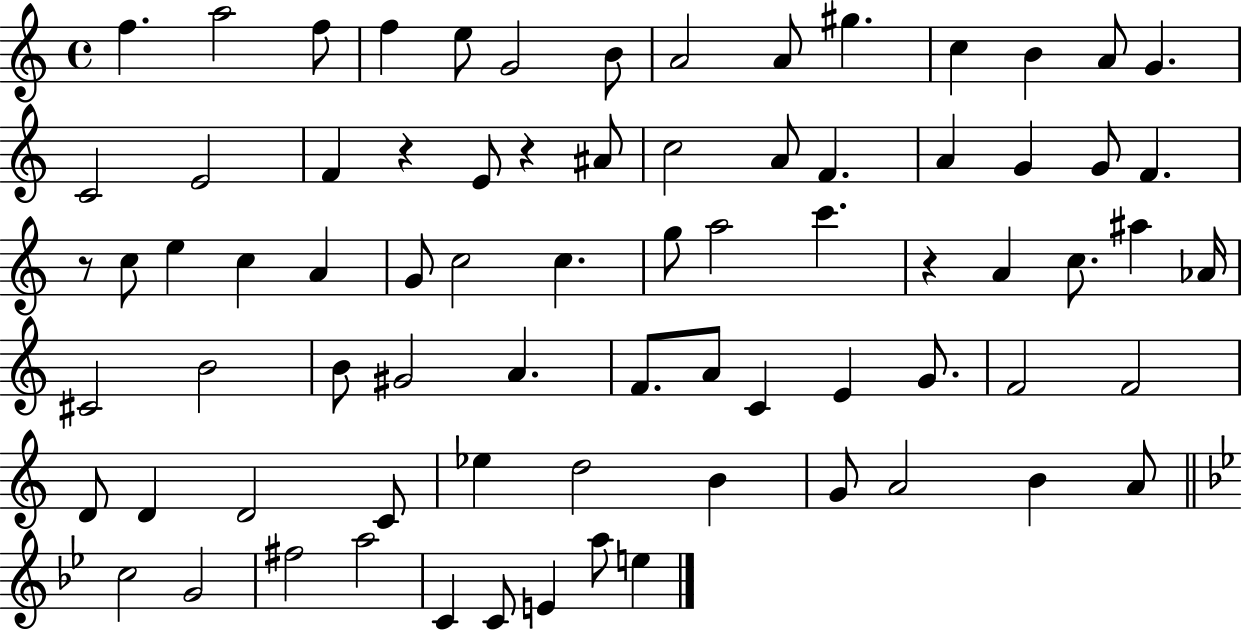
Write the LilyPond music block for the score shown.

{
  \clef treble
  \time 4/4
  \defaultTimeSignature
  \key c \major
  f''4. a''2 f''8 | f''4 e''8 g'2 b'8 | a'2 a'8 gis''4. | c''4 b'4 a'8 g'4. | \break c'2 e'2 | f'4 r4 e'8 r4 ais'8 | c''2 a'8 f'4. | a'4 g'4 g'8 f'4. | \break r8 c''8 e''4 c''4 a'4 | g'8 c''2 c''4. | g''8 a''2 c'''4. | r4 a'4 c''8. ais''4 aes'16 | \break cis'2 b'2 | b'8 gis'2 a'4. | f'8. a'8 c'4 e'4 g'8. | f'2 f'2 | \break d'8 d'4 d'2 c'8 | ees''4 d''2 b'4 | g'8 a'2 b'4 a'8 | \bar "||" \break \key bes \major c''2 g'2 | fis''2 a''2 | c'4 c'8 e'4 a''8 e''4 | \bar "|."
}